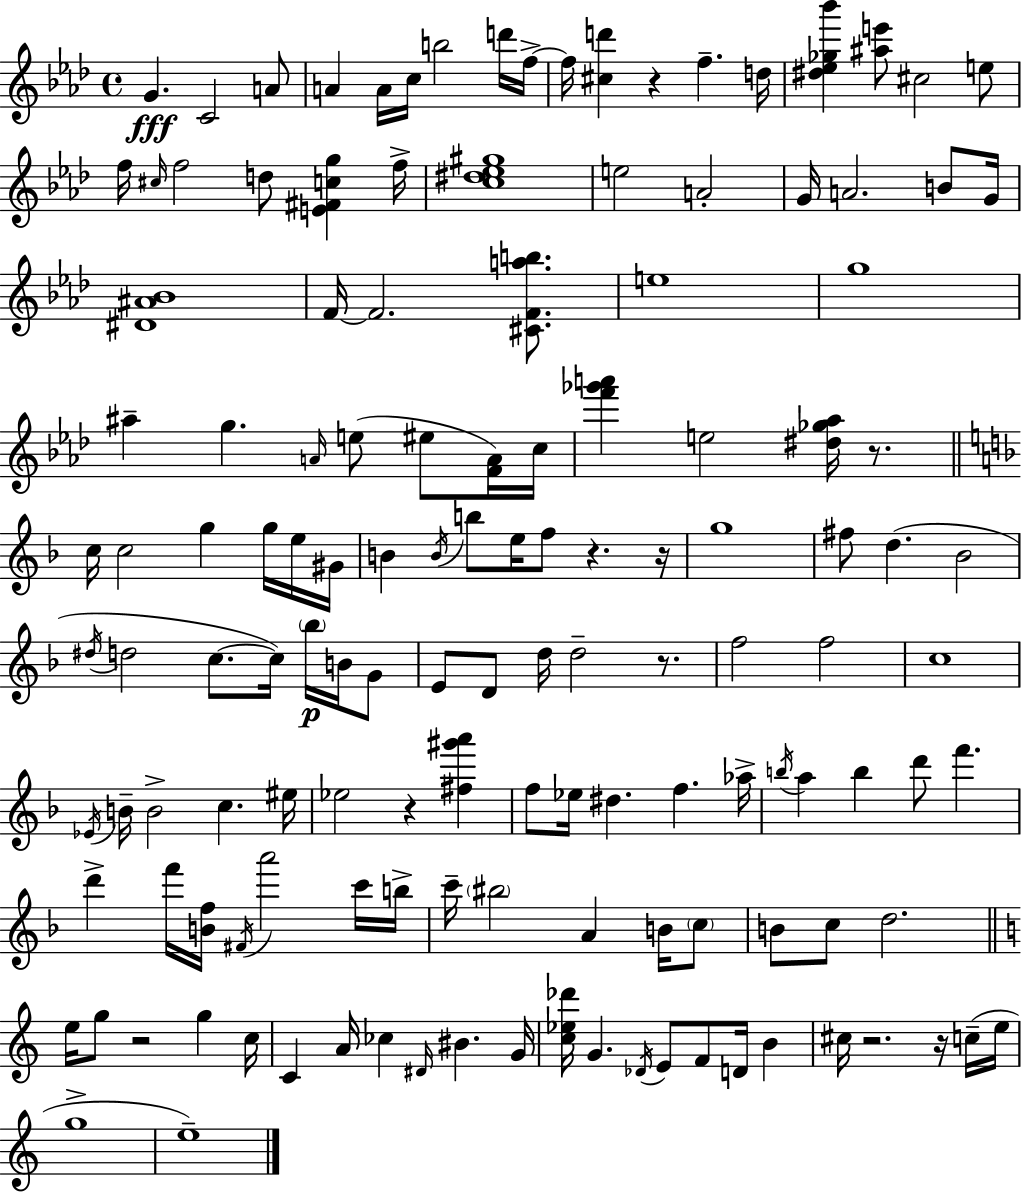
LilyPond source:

{
  \clef treble
  \time 4/4
  \defaultTimeSignature
  \key aes \major
  g'4.\fff c'2 a'8 | a'4 a'16 c''16 b''2 d'''16 f''16->~ | f''16 <cis'' d'''>4 r4 f''4.-- d''16 | <dis'' ees'' ges'' bes'''>4 <ais'' e'''>8 cis''2 e''8 | \break f''16 \grace { cis''16 } f''2 d''8 <e' fis' c'' g''>4 f''16-> | <c'' dis'' ees'' gis''>1 | e''2 a'2-. | g'16 a'2. b'8 g'16 | \break <dis' ais' bes'>1 | f'16~ f'2. <cis' f' a'' b''>8. | e''1 | g''1 | \break ais''4-- g''4. \grace { a'16 }( e''8 eis''8 <f' a'>16) c''16 | <f''' ges''' a'''>4 e''2 <dis'' ges'' aes''>16 r8. | \bar "||" \break \key f \major c''16 c''2 g''4 g''16 e''16 gis'16 | b'4 \acciaccatura { b'16 } b''8 e''16 f''8 r4. r16 | g''1 | fis''8 d''4.( bes'2 | \break \acciaccatura { dis''16 } d''2 c''8.~ c''16) \parenthesize bes''16\p b'16 g'8 | e'8 d'8 d''16 d''2-- r8. | f''2 f''2 | c''1 | \break \acciaccatura { ees'16 } b'16-- b'2-> c''4. eis''16 | ees''2 r4 <fis'' gis''' a'''>4 | f''8 ees''16 dis''4. f''4. aes''16-> | \acciaccatura { b''16 } a''4 b''4 d'''8 f'''4. | \break d'''4-> f'''16 <b' f''>16 \acciaccatura { fis'16 } a'''2 c'''16 b''16-> | c'''16-- \parenthesize bis''2 a'4 b'16 \parenthesize c''8 | b'8 c''8 d''2. | \bar "||" \break \key a \minor e''16 g''8 r2 g''4 c''16 | c'4 a'16 ces''4 \grace { dis'16 } bis'4. g'16 | <c'' ees'' des'''>16 g'4. \acciaccatura { des'16 } e'8 f'8 d'16 b'4 | cis''16 r2. r16 c''16--( e''16 | \break g''1-> | e''1--) | \bar "|."
}